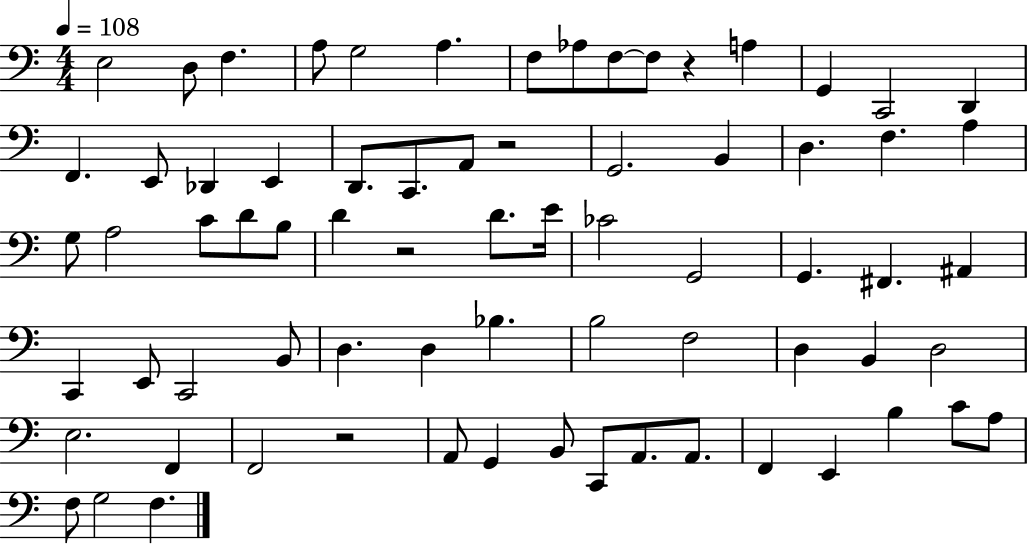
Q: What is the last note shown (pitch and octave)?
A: F3